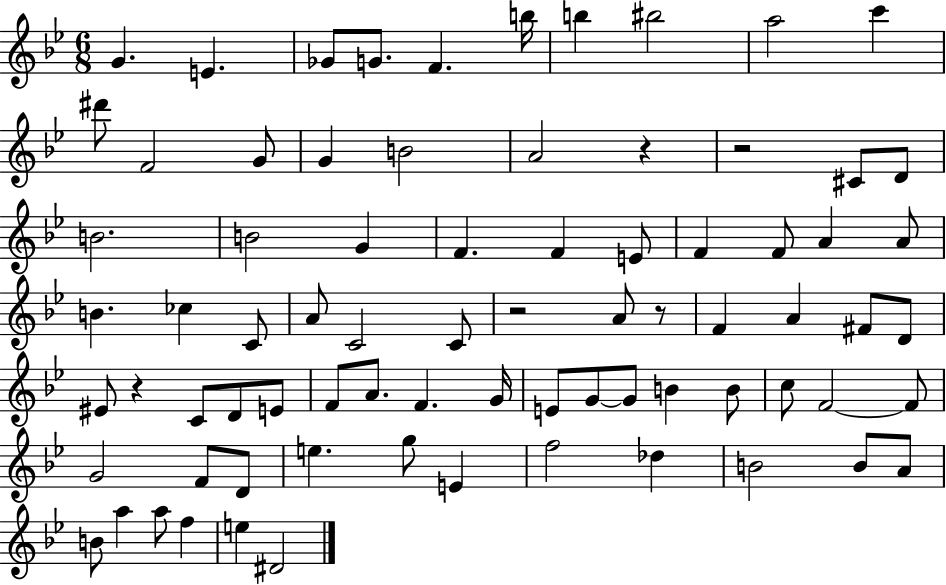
G4/q. E4/q. Gb4/e G4/e. F4/q. B5/s B5/q B#5/h A5/h C6/q D#6/e F4/h G4/e G4/q B4/h A4/h R/q R/h C#4/e D4/e B4/h. B4/h G4/q F4/q. F4/q E4/e F4/q F4/e A4/q A4/e B4/q. Cb5/q C4/e A4/e C4/h C4/e R/h A4/e R/e F4/q A4/q F#4/e D4/e E#4/e R/q C4/e D4/e E4/e F4/e A4/e. F4/q. G4/s E4/e G4/e G4/e B4/q B4/e C5/e F4/h F4/e G4/h F4/e D4/e E5/q. G5/e E4/q F5/h Db5/q B4/h B4/e A4/e B4/e A5/q A5/e F5/q E5/q D#4/h